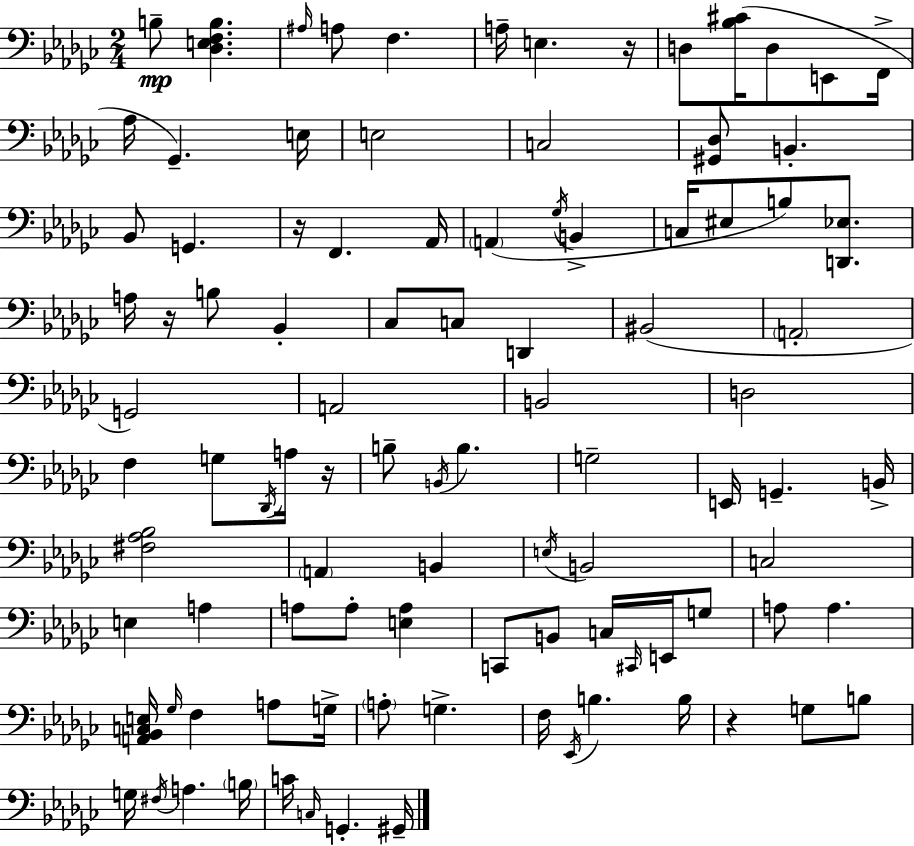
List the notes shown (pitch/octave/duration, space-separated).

B3/e [Db3,E3,F3,B3]/q. {A#3/s} A3/e F3/q. A3/s E3/q. R/s D3/e [Bb3,C#4]/s D3/e E2/e F2/s Ab3/s Gb2/q. E3/s E3/h C3/h [G#2,Db3]/e B2/q. Bb2/e G2/q. R/s F2/q. Ab2/s A2/q {Gb3/s} B2/q C3/s E#3/e B3/e [D2,Eb3]/e. A3/s R/s B3/e Bb2/q Cb3/e C3/e D2/q B#2/h A2/h G2/h A2/h B2/h D3/h F3/q G3/e {Db2/s} A3/s R/s B3/e {B2/s} B3/q. G3/h E2/s G2/q. B2/s [F#3,Ab3,Bb3]/h A2/q B2/q {E3/s} B2/h C3/h E3/q A3/q A3/e A3/e [E3,A3]/q C2/e B2/e C3/s {C#2/s} E2/s G3/e A3/e A3/q. [A2,Bb2,C3,E3]/s {Gb3/s} F3/q A3/e G3/s A3/e G3/q. F3/s {Eb2/s} B3/q. B3/s R/q G3/e B3/e G3/s {F#3/s} A3/q. B3/s C4/s {C3/s} G2/q. G#2/s